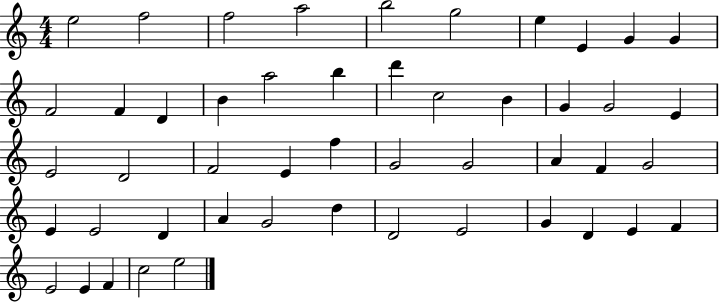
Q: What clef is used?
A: treble